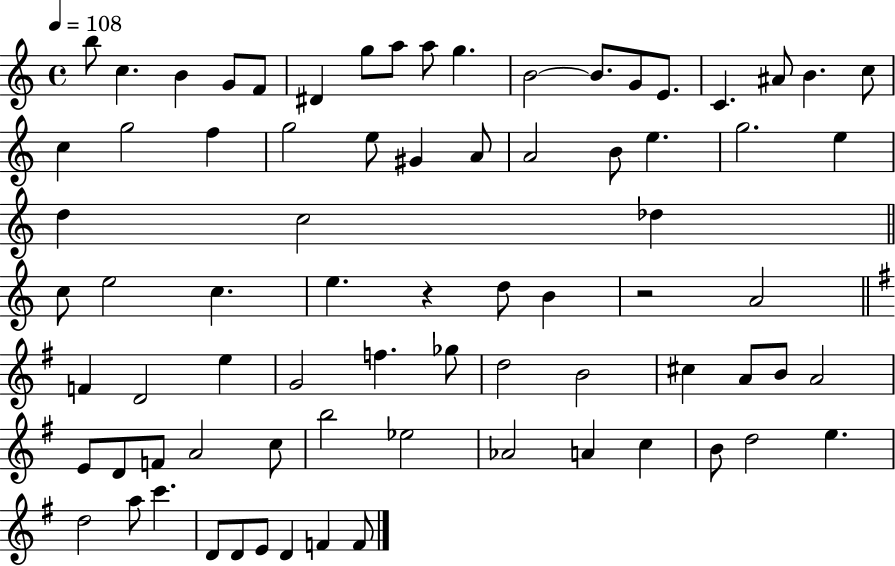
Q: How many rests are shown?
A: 2